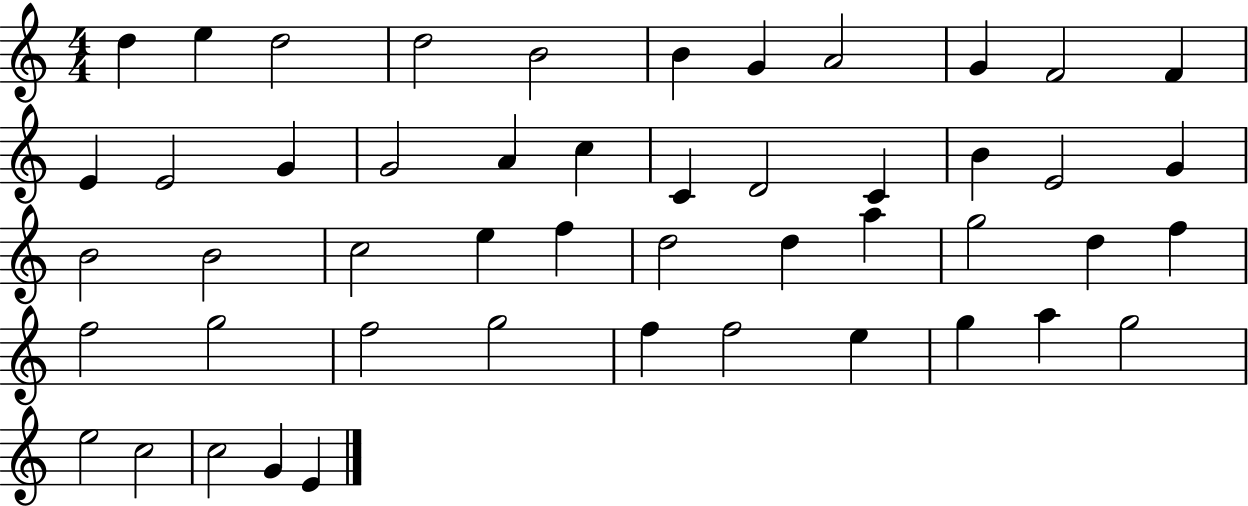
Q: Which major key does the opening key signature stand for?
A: C major